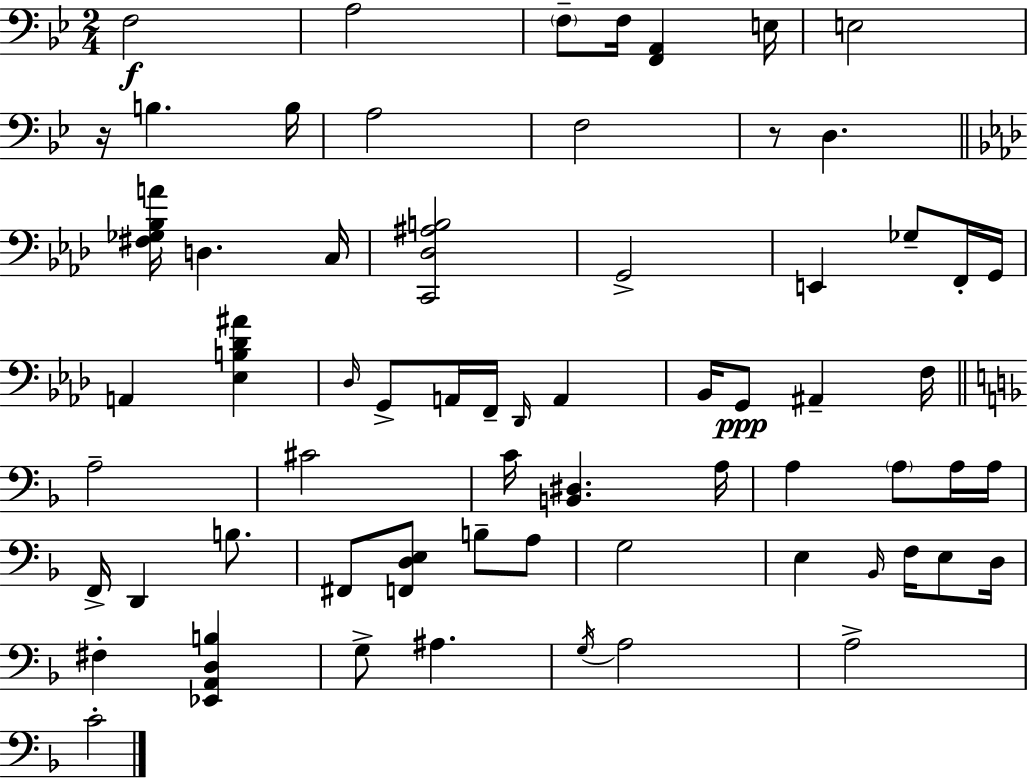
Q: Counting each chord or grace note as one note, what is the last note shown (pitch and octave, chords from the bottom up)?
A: C4